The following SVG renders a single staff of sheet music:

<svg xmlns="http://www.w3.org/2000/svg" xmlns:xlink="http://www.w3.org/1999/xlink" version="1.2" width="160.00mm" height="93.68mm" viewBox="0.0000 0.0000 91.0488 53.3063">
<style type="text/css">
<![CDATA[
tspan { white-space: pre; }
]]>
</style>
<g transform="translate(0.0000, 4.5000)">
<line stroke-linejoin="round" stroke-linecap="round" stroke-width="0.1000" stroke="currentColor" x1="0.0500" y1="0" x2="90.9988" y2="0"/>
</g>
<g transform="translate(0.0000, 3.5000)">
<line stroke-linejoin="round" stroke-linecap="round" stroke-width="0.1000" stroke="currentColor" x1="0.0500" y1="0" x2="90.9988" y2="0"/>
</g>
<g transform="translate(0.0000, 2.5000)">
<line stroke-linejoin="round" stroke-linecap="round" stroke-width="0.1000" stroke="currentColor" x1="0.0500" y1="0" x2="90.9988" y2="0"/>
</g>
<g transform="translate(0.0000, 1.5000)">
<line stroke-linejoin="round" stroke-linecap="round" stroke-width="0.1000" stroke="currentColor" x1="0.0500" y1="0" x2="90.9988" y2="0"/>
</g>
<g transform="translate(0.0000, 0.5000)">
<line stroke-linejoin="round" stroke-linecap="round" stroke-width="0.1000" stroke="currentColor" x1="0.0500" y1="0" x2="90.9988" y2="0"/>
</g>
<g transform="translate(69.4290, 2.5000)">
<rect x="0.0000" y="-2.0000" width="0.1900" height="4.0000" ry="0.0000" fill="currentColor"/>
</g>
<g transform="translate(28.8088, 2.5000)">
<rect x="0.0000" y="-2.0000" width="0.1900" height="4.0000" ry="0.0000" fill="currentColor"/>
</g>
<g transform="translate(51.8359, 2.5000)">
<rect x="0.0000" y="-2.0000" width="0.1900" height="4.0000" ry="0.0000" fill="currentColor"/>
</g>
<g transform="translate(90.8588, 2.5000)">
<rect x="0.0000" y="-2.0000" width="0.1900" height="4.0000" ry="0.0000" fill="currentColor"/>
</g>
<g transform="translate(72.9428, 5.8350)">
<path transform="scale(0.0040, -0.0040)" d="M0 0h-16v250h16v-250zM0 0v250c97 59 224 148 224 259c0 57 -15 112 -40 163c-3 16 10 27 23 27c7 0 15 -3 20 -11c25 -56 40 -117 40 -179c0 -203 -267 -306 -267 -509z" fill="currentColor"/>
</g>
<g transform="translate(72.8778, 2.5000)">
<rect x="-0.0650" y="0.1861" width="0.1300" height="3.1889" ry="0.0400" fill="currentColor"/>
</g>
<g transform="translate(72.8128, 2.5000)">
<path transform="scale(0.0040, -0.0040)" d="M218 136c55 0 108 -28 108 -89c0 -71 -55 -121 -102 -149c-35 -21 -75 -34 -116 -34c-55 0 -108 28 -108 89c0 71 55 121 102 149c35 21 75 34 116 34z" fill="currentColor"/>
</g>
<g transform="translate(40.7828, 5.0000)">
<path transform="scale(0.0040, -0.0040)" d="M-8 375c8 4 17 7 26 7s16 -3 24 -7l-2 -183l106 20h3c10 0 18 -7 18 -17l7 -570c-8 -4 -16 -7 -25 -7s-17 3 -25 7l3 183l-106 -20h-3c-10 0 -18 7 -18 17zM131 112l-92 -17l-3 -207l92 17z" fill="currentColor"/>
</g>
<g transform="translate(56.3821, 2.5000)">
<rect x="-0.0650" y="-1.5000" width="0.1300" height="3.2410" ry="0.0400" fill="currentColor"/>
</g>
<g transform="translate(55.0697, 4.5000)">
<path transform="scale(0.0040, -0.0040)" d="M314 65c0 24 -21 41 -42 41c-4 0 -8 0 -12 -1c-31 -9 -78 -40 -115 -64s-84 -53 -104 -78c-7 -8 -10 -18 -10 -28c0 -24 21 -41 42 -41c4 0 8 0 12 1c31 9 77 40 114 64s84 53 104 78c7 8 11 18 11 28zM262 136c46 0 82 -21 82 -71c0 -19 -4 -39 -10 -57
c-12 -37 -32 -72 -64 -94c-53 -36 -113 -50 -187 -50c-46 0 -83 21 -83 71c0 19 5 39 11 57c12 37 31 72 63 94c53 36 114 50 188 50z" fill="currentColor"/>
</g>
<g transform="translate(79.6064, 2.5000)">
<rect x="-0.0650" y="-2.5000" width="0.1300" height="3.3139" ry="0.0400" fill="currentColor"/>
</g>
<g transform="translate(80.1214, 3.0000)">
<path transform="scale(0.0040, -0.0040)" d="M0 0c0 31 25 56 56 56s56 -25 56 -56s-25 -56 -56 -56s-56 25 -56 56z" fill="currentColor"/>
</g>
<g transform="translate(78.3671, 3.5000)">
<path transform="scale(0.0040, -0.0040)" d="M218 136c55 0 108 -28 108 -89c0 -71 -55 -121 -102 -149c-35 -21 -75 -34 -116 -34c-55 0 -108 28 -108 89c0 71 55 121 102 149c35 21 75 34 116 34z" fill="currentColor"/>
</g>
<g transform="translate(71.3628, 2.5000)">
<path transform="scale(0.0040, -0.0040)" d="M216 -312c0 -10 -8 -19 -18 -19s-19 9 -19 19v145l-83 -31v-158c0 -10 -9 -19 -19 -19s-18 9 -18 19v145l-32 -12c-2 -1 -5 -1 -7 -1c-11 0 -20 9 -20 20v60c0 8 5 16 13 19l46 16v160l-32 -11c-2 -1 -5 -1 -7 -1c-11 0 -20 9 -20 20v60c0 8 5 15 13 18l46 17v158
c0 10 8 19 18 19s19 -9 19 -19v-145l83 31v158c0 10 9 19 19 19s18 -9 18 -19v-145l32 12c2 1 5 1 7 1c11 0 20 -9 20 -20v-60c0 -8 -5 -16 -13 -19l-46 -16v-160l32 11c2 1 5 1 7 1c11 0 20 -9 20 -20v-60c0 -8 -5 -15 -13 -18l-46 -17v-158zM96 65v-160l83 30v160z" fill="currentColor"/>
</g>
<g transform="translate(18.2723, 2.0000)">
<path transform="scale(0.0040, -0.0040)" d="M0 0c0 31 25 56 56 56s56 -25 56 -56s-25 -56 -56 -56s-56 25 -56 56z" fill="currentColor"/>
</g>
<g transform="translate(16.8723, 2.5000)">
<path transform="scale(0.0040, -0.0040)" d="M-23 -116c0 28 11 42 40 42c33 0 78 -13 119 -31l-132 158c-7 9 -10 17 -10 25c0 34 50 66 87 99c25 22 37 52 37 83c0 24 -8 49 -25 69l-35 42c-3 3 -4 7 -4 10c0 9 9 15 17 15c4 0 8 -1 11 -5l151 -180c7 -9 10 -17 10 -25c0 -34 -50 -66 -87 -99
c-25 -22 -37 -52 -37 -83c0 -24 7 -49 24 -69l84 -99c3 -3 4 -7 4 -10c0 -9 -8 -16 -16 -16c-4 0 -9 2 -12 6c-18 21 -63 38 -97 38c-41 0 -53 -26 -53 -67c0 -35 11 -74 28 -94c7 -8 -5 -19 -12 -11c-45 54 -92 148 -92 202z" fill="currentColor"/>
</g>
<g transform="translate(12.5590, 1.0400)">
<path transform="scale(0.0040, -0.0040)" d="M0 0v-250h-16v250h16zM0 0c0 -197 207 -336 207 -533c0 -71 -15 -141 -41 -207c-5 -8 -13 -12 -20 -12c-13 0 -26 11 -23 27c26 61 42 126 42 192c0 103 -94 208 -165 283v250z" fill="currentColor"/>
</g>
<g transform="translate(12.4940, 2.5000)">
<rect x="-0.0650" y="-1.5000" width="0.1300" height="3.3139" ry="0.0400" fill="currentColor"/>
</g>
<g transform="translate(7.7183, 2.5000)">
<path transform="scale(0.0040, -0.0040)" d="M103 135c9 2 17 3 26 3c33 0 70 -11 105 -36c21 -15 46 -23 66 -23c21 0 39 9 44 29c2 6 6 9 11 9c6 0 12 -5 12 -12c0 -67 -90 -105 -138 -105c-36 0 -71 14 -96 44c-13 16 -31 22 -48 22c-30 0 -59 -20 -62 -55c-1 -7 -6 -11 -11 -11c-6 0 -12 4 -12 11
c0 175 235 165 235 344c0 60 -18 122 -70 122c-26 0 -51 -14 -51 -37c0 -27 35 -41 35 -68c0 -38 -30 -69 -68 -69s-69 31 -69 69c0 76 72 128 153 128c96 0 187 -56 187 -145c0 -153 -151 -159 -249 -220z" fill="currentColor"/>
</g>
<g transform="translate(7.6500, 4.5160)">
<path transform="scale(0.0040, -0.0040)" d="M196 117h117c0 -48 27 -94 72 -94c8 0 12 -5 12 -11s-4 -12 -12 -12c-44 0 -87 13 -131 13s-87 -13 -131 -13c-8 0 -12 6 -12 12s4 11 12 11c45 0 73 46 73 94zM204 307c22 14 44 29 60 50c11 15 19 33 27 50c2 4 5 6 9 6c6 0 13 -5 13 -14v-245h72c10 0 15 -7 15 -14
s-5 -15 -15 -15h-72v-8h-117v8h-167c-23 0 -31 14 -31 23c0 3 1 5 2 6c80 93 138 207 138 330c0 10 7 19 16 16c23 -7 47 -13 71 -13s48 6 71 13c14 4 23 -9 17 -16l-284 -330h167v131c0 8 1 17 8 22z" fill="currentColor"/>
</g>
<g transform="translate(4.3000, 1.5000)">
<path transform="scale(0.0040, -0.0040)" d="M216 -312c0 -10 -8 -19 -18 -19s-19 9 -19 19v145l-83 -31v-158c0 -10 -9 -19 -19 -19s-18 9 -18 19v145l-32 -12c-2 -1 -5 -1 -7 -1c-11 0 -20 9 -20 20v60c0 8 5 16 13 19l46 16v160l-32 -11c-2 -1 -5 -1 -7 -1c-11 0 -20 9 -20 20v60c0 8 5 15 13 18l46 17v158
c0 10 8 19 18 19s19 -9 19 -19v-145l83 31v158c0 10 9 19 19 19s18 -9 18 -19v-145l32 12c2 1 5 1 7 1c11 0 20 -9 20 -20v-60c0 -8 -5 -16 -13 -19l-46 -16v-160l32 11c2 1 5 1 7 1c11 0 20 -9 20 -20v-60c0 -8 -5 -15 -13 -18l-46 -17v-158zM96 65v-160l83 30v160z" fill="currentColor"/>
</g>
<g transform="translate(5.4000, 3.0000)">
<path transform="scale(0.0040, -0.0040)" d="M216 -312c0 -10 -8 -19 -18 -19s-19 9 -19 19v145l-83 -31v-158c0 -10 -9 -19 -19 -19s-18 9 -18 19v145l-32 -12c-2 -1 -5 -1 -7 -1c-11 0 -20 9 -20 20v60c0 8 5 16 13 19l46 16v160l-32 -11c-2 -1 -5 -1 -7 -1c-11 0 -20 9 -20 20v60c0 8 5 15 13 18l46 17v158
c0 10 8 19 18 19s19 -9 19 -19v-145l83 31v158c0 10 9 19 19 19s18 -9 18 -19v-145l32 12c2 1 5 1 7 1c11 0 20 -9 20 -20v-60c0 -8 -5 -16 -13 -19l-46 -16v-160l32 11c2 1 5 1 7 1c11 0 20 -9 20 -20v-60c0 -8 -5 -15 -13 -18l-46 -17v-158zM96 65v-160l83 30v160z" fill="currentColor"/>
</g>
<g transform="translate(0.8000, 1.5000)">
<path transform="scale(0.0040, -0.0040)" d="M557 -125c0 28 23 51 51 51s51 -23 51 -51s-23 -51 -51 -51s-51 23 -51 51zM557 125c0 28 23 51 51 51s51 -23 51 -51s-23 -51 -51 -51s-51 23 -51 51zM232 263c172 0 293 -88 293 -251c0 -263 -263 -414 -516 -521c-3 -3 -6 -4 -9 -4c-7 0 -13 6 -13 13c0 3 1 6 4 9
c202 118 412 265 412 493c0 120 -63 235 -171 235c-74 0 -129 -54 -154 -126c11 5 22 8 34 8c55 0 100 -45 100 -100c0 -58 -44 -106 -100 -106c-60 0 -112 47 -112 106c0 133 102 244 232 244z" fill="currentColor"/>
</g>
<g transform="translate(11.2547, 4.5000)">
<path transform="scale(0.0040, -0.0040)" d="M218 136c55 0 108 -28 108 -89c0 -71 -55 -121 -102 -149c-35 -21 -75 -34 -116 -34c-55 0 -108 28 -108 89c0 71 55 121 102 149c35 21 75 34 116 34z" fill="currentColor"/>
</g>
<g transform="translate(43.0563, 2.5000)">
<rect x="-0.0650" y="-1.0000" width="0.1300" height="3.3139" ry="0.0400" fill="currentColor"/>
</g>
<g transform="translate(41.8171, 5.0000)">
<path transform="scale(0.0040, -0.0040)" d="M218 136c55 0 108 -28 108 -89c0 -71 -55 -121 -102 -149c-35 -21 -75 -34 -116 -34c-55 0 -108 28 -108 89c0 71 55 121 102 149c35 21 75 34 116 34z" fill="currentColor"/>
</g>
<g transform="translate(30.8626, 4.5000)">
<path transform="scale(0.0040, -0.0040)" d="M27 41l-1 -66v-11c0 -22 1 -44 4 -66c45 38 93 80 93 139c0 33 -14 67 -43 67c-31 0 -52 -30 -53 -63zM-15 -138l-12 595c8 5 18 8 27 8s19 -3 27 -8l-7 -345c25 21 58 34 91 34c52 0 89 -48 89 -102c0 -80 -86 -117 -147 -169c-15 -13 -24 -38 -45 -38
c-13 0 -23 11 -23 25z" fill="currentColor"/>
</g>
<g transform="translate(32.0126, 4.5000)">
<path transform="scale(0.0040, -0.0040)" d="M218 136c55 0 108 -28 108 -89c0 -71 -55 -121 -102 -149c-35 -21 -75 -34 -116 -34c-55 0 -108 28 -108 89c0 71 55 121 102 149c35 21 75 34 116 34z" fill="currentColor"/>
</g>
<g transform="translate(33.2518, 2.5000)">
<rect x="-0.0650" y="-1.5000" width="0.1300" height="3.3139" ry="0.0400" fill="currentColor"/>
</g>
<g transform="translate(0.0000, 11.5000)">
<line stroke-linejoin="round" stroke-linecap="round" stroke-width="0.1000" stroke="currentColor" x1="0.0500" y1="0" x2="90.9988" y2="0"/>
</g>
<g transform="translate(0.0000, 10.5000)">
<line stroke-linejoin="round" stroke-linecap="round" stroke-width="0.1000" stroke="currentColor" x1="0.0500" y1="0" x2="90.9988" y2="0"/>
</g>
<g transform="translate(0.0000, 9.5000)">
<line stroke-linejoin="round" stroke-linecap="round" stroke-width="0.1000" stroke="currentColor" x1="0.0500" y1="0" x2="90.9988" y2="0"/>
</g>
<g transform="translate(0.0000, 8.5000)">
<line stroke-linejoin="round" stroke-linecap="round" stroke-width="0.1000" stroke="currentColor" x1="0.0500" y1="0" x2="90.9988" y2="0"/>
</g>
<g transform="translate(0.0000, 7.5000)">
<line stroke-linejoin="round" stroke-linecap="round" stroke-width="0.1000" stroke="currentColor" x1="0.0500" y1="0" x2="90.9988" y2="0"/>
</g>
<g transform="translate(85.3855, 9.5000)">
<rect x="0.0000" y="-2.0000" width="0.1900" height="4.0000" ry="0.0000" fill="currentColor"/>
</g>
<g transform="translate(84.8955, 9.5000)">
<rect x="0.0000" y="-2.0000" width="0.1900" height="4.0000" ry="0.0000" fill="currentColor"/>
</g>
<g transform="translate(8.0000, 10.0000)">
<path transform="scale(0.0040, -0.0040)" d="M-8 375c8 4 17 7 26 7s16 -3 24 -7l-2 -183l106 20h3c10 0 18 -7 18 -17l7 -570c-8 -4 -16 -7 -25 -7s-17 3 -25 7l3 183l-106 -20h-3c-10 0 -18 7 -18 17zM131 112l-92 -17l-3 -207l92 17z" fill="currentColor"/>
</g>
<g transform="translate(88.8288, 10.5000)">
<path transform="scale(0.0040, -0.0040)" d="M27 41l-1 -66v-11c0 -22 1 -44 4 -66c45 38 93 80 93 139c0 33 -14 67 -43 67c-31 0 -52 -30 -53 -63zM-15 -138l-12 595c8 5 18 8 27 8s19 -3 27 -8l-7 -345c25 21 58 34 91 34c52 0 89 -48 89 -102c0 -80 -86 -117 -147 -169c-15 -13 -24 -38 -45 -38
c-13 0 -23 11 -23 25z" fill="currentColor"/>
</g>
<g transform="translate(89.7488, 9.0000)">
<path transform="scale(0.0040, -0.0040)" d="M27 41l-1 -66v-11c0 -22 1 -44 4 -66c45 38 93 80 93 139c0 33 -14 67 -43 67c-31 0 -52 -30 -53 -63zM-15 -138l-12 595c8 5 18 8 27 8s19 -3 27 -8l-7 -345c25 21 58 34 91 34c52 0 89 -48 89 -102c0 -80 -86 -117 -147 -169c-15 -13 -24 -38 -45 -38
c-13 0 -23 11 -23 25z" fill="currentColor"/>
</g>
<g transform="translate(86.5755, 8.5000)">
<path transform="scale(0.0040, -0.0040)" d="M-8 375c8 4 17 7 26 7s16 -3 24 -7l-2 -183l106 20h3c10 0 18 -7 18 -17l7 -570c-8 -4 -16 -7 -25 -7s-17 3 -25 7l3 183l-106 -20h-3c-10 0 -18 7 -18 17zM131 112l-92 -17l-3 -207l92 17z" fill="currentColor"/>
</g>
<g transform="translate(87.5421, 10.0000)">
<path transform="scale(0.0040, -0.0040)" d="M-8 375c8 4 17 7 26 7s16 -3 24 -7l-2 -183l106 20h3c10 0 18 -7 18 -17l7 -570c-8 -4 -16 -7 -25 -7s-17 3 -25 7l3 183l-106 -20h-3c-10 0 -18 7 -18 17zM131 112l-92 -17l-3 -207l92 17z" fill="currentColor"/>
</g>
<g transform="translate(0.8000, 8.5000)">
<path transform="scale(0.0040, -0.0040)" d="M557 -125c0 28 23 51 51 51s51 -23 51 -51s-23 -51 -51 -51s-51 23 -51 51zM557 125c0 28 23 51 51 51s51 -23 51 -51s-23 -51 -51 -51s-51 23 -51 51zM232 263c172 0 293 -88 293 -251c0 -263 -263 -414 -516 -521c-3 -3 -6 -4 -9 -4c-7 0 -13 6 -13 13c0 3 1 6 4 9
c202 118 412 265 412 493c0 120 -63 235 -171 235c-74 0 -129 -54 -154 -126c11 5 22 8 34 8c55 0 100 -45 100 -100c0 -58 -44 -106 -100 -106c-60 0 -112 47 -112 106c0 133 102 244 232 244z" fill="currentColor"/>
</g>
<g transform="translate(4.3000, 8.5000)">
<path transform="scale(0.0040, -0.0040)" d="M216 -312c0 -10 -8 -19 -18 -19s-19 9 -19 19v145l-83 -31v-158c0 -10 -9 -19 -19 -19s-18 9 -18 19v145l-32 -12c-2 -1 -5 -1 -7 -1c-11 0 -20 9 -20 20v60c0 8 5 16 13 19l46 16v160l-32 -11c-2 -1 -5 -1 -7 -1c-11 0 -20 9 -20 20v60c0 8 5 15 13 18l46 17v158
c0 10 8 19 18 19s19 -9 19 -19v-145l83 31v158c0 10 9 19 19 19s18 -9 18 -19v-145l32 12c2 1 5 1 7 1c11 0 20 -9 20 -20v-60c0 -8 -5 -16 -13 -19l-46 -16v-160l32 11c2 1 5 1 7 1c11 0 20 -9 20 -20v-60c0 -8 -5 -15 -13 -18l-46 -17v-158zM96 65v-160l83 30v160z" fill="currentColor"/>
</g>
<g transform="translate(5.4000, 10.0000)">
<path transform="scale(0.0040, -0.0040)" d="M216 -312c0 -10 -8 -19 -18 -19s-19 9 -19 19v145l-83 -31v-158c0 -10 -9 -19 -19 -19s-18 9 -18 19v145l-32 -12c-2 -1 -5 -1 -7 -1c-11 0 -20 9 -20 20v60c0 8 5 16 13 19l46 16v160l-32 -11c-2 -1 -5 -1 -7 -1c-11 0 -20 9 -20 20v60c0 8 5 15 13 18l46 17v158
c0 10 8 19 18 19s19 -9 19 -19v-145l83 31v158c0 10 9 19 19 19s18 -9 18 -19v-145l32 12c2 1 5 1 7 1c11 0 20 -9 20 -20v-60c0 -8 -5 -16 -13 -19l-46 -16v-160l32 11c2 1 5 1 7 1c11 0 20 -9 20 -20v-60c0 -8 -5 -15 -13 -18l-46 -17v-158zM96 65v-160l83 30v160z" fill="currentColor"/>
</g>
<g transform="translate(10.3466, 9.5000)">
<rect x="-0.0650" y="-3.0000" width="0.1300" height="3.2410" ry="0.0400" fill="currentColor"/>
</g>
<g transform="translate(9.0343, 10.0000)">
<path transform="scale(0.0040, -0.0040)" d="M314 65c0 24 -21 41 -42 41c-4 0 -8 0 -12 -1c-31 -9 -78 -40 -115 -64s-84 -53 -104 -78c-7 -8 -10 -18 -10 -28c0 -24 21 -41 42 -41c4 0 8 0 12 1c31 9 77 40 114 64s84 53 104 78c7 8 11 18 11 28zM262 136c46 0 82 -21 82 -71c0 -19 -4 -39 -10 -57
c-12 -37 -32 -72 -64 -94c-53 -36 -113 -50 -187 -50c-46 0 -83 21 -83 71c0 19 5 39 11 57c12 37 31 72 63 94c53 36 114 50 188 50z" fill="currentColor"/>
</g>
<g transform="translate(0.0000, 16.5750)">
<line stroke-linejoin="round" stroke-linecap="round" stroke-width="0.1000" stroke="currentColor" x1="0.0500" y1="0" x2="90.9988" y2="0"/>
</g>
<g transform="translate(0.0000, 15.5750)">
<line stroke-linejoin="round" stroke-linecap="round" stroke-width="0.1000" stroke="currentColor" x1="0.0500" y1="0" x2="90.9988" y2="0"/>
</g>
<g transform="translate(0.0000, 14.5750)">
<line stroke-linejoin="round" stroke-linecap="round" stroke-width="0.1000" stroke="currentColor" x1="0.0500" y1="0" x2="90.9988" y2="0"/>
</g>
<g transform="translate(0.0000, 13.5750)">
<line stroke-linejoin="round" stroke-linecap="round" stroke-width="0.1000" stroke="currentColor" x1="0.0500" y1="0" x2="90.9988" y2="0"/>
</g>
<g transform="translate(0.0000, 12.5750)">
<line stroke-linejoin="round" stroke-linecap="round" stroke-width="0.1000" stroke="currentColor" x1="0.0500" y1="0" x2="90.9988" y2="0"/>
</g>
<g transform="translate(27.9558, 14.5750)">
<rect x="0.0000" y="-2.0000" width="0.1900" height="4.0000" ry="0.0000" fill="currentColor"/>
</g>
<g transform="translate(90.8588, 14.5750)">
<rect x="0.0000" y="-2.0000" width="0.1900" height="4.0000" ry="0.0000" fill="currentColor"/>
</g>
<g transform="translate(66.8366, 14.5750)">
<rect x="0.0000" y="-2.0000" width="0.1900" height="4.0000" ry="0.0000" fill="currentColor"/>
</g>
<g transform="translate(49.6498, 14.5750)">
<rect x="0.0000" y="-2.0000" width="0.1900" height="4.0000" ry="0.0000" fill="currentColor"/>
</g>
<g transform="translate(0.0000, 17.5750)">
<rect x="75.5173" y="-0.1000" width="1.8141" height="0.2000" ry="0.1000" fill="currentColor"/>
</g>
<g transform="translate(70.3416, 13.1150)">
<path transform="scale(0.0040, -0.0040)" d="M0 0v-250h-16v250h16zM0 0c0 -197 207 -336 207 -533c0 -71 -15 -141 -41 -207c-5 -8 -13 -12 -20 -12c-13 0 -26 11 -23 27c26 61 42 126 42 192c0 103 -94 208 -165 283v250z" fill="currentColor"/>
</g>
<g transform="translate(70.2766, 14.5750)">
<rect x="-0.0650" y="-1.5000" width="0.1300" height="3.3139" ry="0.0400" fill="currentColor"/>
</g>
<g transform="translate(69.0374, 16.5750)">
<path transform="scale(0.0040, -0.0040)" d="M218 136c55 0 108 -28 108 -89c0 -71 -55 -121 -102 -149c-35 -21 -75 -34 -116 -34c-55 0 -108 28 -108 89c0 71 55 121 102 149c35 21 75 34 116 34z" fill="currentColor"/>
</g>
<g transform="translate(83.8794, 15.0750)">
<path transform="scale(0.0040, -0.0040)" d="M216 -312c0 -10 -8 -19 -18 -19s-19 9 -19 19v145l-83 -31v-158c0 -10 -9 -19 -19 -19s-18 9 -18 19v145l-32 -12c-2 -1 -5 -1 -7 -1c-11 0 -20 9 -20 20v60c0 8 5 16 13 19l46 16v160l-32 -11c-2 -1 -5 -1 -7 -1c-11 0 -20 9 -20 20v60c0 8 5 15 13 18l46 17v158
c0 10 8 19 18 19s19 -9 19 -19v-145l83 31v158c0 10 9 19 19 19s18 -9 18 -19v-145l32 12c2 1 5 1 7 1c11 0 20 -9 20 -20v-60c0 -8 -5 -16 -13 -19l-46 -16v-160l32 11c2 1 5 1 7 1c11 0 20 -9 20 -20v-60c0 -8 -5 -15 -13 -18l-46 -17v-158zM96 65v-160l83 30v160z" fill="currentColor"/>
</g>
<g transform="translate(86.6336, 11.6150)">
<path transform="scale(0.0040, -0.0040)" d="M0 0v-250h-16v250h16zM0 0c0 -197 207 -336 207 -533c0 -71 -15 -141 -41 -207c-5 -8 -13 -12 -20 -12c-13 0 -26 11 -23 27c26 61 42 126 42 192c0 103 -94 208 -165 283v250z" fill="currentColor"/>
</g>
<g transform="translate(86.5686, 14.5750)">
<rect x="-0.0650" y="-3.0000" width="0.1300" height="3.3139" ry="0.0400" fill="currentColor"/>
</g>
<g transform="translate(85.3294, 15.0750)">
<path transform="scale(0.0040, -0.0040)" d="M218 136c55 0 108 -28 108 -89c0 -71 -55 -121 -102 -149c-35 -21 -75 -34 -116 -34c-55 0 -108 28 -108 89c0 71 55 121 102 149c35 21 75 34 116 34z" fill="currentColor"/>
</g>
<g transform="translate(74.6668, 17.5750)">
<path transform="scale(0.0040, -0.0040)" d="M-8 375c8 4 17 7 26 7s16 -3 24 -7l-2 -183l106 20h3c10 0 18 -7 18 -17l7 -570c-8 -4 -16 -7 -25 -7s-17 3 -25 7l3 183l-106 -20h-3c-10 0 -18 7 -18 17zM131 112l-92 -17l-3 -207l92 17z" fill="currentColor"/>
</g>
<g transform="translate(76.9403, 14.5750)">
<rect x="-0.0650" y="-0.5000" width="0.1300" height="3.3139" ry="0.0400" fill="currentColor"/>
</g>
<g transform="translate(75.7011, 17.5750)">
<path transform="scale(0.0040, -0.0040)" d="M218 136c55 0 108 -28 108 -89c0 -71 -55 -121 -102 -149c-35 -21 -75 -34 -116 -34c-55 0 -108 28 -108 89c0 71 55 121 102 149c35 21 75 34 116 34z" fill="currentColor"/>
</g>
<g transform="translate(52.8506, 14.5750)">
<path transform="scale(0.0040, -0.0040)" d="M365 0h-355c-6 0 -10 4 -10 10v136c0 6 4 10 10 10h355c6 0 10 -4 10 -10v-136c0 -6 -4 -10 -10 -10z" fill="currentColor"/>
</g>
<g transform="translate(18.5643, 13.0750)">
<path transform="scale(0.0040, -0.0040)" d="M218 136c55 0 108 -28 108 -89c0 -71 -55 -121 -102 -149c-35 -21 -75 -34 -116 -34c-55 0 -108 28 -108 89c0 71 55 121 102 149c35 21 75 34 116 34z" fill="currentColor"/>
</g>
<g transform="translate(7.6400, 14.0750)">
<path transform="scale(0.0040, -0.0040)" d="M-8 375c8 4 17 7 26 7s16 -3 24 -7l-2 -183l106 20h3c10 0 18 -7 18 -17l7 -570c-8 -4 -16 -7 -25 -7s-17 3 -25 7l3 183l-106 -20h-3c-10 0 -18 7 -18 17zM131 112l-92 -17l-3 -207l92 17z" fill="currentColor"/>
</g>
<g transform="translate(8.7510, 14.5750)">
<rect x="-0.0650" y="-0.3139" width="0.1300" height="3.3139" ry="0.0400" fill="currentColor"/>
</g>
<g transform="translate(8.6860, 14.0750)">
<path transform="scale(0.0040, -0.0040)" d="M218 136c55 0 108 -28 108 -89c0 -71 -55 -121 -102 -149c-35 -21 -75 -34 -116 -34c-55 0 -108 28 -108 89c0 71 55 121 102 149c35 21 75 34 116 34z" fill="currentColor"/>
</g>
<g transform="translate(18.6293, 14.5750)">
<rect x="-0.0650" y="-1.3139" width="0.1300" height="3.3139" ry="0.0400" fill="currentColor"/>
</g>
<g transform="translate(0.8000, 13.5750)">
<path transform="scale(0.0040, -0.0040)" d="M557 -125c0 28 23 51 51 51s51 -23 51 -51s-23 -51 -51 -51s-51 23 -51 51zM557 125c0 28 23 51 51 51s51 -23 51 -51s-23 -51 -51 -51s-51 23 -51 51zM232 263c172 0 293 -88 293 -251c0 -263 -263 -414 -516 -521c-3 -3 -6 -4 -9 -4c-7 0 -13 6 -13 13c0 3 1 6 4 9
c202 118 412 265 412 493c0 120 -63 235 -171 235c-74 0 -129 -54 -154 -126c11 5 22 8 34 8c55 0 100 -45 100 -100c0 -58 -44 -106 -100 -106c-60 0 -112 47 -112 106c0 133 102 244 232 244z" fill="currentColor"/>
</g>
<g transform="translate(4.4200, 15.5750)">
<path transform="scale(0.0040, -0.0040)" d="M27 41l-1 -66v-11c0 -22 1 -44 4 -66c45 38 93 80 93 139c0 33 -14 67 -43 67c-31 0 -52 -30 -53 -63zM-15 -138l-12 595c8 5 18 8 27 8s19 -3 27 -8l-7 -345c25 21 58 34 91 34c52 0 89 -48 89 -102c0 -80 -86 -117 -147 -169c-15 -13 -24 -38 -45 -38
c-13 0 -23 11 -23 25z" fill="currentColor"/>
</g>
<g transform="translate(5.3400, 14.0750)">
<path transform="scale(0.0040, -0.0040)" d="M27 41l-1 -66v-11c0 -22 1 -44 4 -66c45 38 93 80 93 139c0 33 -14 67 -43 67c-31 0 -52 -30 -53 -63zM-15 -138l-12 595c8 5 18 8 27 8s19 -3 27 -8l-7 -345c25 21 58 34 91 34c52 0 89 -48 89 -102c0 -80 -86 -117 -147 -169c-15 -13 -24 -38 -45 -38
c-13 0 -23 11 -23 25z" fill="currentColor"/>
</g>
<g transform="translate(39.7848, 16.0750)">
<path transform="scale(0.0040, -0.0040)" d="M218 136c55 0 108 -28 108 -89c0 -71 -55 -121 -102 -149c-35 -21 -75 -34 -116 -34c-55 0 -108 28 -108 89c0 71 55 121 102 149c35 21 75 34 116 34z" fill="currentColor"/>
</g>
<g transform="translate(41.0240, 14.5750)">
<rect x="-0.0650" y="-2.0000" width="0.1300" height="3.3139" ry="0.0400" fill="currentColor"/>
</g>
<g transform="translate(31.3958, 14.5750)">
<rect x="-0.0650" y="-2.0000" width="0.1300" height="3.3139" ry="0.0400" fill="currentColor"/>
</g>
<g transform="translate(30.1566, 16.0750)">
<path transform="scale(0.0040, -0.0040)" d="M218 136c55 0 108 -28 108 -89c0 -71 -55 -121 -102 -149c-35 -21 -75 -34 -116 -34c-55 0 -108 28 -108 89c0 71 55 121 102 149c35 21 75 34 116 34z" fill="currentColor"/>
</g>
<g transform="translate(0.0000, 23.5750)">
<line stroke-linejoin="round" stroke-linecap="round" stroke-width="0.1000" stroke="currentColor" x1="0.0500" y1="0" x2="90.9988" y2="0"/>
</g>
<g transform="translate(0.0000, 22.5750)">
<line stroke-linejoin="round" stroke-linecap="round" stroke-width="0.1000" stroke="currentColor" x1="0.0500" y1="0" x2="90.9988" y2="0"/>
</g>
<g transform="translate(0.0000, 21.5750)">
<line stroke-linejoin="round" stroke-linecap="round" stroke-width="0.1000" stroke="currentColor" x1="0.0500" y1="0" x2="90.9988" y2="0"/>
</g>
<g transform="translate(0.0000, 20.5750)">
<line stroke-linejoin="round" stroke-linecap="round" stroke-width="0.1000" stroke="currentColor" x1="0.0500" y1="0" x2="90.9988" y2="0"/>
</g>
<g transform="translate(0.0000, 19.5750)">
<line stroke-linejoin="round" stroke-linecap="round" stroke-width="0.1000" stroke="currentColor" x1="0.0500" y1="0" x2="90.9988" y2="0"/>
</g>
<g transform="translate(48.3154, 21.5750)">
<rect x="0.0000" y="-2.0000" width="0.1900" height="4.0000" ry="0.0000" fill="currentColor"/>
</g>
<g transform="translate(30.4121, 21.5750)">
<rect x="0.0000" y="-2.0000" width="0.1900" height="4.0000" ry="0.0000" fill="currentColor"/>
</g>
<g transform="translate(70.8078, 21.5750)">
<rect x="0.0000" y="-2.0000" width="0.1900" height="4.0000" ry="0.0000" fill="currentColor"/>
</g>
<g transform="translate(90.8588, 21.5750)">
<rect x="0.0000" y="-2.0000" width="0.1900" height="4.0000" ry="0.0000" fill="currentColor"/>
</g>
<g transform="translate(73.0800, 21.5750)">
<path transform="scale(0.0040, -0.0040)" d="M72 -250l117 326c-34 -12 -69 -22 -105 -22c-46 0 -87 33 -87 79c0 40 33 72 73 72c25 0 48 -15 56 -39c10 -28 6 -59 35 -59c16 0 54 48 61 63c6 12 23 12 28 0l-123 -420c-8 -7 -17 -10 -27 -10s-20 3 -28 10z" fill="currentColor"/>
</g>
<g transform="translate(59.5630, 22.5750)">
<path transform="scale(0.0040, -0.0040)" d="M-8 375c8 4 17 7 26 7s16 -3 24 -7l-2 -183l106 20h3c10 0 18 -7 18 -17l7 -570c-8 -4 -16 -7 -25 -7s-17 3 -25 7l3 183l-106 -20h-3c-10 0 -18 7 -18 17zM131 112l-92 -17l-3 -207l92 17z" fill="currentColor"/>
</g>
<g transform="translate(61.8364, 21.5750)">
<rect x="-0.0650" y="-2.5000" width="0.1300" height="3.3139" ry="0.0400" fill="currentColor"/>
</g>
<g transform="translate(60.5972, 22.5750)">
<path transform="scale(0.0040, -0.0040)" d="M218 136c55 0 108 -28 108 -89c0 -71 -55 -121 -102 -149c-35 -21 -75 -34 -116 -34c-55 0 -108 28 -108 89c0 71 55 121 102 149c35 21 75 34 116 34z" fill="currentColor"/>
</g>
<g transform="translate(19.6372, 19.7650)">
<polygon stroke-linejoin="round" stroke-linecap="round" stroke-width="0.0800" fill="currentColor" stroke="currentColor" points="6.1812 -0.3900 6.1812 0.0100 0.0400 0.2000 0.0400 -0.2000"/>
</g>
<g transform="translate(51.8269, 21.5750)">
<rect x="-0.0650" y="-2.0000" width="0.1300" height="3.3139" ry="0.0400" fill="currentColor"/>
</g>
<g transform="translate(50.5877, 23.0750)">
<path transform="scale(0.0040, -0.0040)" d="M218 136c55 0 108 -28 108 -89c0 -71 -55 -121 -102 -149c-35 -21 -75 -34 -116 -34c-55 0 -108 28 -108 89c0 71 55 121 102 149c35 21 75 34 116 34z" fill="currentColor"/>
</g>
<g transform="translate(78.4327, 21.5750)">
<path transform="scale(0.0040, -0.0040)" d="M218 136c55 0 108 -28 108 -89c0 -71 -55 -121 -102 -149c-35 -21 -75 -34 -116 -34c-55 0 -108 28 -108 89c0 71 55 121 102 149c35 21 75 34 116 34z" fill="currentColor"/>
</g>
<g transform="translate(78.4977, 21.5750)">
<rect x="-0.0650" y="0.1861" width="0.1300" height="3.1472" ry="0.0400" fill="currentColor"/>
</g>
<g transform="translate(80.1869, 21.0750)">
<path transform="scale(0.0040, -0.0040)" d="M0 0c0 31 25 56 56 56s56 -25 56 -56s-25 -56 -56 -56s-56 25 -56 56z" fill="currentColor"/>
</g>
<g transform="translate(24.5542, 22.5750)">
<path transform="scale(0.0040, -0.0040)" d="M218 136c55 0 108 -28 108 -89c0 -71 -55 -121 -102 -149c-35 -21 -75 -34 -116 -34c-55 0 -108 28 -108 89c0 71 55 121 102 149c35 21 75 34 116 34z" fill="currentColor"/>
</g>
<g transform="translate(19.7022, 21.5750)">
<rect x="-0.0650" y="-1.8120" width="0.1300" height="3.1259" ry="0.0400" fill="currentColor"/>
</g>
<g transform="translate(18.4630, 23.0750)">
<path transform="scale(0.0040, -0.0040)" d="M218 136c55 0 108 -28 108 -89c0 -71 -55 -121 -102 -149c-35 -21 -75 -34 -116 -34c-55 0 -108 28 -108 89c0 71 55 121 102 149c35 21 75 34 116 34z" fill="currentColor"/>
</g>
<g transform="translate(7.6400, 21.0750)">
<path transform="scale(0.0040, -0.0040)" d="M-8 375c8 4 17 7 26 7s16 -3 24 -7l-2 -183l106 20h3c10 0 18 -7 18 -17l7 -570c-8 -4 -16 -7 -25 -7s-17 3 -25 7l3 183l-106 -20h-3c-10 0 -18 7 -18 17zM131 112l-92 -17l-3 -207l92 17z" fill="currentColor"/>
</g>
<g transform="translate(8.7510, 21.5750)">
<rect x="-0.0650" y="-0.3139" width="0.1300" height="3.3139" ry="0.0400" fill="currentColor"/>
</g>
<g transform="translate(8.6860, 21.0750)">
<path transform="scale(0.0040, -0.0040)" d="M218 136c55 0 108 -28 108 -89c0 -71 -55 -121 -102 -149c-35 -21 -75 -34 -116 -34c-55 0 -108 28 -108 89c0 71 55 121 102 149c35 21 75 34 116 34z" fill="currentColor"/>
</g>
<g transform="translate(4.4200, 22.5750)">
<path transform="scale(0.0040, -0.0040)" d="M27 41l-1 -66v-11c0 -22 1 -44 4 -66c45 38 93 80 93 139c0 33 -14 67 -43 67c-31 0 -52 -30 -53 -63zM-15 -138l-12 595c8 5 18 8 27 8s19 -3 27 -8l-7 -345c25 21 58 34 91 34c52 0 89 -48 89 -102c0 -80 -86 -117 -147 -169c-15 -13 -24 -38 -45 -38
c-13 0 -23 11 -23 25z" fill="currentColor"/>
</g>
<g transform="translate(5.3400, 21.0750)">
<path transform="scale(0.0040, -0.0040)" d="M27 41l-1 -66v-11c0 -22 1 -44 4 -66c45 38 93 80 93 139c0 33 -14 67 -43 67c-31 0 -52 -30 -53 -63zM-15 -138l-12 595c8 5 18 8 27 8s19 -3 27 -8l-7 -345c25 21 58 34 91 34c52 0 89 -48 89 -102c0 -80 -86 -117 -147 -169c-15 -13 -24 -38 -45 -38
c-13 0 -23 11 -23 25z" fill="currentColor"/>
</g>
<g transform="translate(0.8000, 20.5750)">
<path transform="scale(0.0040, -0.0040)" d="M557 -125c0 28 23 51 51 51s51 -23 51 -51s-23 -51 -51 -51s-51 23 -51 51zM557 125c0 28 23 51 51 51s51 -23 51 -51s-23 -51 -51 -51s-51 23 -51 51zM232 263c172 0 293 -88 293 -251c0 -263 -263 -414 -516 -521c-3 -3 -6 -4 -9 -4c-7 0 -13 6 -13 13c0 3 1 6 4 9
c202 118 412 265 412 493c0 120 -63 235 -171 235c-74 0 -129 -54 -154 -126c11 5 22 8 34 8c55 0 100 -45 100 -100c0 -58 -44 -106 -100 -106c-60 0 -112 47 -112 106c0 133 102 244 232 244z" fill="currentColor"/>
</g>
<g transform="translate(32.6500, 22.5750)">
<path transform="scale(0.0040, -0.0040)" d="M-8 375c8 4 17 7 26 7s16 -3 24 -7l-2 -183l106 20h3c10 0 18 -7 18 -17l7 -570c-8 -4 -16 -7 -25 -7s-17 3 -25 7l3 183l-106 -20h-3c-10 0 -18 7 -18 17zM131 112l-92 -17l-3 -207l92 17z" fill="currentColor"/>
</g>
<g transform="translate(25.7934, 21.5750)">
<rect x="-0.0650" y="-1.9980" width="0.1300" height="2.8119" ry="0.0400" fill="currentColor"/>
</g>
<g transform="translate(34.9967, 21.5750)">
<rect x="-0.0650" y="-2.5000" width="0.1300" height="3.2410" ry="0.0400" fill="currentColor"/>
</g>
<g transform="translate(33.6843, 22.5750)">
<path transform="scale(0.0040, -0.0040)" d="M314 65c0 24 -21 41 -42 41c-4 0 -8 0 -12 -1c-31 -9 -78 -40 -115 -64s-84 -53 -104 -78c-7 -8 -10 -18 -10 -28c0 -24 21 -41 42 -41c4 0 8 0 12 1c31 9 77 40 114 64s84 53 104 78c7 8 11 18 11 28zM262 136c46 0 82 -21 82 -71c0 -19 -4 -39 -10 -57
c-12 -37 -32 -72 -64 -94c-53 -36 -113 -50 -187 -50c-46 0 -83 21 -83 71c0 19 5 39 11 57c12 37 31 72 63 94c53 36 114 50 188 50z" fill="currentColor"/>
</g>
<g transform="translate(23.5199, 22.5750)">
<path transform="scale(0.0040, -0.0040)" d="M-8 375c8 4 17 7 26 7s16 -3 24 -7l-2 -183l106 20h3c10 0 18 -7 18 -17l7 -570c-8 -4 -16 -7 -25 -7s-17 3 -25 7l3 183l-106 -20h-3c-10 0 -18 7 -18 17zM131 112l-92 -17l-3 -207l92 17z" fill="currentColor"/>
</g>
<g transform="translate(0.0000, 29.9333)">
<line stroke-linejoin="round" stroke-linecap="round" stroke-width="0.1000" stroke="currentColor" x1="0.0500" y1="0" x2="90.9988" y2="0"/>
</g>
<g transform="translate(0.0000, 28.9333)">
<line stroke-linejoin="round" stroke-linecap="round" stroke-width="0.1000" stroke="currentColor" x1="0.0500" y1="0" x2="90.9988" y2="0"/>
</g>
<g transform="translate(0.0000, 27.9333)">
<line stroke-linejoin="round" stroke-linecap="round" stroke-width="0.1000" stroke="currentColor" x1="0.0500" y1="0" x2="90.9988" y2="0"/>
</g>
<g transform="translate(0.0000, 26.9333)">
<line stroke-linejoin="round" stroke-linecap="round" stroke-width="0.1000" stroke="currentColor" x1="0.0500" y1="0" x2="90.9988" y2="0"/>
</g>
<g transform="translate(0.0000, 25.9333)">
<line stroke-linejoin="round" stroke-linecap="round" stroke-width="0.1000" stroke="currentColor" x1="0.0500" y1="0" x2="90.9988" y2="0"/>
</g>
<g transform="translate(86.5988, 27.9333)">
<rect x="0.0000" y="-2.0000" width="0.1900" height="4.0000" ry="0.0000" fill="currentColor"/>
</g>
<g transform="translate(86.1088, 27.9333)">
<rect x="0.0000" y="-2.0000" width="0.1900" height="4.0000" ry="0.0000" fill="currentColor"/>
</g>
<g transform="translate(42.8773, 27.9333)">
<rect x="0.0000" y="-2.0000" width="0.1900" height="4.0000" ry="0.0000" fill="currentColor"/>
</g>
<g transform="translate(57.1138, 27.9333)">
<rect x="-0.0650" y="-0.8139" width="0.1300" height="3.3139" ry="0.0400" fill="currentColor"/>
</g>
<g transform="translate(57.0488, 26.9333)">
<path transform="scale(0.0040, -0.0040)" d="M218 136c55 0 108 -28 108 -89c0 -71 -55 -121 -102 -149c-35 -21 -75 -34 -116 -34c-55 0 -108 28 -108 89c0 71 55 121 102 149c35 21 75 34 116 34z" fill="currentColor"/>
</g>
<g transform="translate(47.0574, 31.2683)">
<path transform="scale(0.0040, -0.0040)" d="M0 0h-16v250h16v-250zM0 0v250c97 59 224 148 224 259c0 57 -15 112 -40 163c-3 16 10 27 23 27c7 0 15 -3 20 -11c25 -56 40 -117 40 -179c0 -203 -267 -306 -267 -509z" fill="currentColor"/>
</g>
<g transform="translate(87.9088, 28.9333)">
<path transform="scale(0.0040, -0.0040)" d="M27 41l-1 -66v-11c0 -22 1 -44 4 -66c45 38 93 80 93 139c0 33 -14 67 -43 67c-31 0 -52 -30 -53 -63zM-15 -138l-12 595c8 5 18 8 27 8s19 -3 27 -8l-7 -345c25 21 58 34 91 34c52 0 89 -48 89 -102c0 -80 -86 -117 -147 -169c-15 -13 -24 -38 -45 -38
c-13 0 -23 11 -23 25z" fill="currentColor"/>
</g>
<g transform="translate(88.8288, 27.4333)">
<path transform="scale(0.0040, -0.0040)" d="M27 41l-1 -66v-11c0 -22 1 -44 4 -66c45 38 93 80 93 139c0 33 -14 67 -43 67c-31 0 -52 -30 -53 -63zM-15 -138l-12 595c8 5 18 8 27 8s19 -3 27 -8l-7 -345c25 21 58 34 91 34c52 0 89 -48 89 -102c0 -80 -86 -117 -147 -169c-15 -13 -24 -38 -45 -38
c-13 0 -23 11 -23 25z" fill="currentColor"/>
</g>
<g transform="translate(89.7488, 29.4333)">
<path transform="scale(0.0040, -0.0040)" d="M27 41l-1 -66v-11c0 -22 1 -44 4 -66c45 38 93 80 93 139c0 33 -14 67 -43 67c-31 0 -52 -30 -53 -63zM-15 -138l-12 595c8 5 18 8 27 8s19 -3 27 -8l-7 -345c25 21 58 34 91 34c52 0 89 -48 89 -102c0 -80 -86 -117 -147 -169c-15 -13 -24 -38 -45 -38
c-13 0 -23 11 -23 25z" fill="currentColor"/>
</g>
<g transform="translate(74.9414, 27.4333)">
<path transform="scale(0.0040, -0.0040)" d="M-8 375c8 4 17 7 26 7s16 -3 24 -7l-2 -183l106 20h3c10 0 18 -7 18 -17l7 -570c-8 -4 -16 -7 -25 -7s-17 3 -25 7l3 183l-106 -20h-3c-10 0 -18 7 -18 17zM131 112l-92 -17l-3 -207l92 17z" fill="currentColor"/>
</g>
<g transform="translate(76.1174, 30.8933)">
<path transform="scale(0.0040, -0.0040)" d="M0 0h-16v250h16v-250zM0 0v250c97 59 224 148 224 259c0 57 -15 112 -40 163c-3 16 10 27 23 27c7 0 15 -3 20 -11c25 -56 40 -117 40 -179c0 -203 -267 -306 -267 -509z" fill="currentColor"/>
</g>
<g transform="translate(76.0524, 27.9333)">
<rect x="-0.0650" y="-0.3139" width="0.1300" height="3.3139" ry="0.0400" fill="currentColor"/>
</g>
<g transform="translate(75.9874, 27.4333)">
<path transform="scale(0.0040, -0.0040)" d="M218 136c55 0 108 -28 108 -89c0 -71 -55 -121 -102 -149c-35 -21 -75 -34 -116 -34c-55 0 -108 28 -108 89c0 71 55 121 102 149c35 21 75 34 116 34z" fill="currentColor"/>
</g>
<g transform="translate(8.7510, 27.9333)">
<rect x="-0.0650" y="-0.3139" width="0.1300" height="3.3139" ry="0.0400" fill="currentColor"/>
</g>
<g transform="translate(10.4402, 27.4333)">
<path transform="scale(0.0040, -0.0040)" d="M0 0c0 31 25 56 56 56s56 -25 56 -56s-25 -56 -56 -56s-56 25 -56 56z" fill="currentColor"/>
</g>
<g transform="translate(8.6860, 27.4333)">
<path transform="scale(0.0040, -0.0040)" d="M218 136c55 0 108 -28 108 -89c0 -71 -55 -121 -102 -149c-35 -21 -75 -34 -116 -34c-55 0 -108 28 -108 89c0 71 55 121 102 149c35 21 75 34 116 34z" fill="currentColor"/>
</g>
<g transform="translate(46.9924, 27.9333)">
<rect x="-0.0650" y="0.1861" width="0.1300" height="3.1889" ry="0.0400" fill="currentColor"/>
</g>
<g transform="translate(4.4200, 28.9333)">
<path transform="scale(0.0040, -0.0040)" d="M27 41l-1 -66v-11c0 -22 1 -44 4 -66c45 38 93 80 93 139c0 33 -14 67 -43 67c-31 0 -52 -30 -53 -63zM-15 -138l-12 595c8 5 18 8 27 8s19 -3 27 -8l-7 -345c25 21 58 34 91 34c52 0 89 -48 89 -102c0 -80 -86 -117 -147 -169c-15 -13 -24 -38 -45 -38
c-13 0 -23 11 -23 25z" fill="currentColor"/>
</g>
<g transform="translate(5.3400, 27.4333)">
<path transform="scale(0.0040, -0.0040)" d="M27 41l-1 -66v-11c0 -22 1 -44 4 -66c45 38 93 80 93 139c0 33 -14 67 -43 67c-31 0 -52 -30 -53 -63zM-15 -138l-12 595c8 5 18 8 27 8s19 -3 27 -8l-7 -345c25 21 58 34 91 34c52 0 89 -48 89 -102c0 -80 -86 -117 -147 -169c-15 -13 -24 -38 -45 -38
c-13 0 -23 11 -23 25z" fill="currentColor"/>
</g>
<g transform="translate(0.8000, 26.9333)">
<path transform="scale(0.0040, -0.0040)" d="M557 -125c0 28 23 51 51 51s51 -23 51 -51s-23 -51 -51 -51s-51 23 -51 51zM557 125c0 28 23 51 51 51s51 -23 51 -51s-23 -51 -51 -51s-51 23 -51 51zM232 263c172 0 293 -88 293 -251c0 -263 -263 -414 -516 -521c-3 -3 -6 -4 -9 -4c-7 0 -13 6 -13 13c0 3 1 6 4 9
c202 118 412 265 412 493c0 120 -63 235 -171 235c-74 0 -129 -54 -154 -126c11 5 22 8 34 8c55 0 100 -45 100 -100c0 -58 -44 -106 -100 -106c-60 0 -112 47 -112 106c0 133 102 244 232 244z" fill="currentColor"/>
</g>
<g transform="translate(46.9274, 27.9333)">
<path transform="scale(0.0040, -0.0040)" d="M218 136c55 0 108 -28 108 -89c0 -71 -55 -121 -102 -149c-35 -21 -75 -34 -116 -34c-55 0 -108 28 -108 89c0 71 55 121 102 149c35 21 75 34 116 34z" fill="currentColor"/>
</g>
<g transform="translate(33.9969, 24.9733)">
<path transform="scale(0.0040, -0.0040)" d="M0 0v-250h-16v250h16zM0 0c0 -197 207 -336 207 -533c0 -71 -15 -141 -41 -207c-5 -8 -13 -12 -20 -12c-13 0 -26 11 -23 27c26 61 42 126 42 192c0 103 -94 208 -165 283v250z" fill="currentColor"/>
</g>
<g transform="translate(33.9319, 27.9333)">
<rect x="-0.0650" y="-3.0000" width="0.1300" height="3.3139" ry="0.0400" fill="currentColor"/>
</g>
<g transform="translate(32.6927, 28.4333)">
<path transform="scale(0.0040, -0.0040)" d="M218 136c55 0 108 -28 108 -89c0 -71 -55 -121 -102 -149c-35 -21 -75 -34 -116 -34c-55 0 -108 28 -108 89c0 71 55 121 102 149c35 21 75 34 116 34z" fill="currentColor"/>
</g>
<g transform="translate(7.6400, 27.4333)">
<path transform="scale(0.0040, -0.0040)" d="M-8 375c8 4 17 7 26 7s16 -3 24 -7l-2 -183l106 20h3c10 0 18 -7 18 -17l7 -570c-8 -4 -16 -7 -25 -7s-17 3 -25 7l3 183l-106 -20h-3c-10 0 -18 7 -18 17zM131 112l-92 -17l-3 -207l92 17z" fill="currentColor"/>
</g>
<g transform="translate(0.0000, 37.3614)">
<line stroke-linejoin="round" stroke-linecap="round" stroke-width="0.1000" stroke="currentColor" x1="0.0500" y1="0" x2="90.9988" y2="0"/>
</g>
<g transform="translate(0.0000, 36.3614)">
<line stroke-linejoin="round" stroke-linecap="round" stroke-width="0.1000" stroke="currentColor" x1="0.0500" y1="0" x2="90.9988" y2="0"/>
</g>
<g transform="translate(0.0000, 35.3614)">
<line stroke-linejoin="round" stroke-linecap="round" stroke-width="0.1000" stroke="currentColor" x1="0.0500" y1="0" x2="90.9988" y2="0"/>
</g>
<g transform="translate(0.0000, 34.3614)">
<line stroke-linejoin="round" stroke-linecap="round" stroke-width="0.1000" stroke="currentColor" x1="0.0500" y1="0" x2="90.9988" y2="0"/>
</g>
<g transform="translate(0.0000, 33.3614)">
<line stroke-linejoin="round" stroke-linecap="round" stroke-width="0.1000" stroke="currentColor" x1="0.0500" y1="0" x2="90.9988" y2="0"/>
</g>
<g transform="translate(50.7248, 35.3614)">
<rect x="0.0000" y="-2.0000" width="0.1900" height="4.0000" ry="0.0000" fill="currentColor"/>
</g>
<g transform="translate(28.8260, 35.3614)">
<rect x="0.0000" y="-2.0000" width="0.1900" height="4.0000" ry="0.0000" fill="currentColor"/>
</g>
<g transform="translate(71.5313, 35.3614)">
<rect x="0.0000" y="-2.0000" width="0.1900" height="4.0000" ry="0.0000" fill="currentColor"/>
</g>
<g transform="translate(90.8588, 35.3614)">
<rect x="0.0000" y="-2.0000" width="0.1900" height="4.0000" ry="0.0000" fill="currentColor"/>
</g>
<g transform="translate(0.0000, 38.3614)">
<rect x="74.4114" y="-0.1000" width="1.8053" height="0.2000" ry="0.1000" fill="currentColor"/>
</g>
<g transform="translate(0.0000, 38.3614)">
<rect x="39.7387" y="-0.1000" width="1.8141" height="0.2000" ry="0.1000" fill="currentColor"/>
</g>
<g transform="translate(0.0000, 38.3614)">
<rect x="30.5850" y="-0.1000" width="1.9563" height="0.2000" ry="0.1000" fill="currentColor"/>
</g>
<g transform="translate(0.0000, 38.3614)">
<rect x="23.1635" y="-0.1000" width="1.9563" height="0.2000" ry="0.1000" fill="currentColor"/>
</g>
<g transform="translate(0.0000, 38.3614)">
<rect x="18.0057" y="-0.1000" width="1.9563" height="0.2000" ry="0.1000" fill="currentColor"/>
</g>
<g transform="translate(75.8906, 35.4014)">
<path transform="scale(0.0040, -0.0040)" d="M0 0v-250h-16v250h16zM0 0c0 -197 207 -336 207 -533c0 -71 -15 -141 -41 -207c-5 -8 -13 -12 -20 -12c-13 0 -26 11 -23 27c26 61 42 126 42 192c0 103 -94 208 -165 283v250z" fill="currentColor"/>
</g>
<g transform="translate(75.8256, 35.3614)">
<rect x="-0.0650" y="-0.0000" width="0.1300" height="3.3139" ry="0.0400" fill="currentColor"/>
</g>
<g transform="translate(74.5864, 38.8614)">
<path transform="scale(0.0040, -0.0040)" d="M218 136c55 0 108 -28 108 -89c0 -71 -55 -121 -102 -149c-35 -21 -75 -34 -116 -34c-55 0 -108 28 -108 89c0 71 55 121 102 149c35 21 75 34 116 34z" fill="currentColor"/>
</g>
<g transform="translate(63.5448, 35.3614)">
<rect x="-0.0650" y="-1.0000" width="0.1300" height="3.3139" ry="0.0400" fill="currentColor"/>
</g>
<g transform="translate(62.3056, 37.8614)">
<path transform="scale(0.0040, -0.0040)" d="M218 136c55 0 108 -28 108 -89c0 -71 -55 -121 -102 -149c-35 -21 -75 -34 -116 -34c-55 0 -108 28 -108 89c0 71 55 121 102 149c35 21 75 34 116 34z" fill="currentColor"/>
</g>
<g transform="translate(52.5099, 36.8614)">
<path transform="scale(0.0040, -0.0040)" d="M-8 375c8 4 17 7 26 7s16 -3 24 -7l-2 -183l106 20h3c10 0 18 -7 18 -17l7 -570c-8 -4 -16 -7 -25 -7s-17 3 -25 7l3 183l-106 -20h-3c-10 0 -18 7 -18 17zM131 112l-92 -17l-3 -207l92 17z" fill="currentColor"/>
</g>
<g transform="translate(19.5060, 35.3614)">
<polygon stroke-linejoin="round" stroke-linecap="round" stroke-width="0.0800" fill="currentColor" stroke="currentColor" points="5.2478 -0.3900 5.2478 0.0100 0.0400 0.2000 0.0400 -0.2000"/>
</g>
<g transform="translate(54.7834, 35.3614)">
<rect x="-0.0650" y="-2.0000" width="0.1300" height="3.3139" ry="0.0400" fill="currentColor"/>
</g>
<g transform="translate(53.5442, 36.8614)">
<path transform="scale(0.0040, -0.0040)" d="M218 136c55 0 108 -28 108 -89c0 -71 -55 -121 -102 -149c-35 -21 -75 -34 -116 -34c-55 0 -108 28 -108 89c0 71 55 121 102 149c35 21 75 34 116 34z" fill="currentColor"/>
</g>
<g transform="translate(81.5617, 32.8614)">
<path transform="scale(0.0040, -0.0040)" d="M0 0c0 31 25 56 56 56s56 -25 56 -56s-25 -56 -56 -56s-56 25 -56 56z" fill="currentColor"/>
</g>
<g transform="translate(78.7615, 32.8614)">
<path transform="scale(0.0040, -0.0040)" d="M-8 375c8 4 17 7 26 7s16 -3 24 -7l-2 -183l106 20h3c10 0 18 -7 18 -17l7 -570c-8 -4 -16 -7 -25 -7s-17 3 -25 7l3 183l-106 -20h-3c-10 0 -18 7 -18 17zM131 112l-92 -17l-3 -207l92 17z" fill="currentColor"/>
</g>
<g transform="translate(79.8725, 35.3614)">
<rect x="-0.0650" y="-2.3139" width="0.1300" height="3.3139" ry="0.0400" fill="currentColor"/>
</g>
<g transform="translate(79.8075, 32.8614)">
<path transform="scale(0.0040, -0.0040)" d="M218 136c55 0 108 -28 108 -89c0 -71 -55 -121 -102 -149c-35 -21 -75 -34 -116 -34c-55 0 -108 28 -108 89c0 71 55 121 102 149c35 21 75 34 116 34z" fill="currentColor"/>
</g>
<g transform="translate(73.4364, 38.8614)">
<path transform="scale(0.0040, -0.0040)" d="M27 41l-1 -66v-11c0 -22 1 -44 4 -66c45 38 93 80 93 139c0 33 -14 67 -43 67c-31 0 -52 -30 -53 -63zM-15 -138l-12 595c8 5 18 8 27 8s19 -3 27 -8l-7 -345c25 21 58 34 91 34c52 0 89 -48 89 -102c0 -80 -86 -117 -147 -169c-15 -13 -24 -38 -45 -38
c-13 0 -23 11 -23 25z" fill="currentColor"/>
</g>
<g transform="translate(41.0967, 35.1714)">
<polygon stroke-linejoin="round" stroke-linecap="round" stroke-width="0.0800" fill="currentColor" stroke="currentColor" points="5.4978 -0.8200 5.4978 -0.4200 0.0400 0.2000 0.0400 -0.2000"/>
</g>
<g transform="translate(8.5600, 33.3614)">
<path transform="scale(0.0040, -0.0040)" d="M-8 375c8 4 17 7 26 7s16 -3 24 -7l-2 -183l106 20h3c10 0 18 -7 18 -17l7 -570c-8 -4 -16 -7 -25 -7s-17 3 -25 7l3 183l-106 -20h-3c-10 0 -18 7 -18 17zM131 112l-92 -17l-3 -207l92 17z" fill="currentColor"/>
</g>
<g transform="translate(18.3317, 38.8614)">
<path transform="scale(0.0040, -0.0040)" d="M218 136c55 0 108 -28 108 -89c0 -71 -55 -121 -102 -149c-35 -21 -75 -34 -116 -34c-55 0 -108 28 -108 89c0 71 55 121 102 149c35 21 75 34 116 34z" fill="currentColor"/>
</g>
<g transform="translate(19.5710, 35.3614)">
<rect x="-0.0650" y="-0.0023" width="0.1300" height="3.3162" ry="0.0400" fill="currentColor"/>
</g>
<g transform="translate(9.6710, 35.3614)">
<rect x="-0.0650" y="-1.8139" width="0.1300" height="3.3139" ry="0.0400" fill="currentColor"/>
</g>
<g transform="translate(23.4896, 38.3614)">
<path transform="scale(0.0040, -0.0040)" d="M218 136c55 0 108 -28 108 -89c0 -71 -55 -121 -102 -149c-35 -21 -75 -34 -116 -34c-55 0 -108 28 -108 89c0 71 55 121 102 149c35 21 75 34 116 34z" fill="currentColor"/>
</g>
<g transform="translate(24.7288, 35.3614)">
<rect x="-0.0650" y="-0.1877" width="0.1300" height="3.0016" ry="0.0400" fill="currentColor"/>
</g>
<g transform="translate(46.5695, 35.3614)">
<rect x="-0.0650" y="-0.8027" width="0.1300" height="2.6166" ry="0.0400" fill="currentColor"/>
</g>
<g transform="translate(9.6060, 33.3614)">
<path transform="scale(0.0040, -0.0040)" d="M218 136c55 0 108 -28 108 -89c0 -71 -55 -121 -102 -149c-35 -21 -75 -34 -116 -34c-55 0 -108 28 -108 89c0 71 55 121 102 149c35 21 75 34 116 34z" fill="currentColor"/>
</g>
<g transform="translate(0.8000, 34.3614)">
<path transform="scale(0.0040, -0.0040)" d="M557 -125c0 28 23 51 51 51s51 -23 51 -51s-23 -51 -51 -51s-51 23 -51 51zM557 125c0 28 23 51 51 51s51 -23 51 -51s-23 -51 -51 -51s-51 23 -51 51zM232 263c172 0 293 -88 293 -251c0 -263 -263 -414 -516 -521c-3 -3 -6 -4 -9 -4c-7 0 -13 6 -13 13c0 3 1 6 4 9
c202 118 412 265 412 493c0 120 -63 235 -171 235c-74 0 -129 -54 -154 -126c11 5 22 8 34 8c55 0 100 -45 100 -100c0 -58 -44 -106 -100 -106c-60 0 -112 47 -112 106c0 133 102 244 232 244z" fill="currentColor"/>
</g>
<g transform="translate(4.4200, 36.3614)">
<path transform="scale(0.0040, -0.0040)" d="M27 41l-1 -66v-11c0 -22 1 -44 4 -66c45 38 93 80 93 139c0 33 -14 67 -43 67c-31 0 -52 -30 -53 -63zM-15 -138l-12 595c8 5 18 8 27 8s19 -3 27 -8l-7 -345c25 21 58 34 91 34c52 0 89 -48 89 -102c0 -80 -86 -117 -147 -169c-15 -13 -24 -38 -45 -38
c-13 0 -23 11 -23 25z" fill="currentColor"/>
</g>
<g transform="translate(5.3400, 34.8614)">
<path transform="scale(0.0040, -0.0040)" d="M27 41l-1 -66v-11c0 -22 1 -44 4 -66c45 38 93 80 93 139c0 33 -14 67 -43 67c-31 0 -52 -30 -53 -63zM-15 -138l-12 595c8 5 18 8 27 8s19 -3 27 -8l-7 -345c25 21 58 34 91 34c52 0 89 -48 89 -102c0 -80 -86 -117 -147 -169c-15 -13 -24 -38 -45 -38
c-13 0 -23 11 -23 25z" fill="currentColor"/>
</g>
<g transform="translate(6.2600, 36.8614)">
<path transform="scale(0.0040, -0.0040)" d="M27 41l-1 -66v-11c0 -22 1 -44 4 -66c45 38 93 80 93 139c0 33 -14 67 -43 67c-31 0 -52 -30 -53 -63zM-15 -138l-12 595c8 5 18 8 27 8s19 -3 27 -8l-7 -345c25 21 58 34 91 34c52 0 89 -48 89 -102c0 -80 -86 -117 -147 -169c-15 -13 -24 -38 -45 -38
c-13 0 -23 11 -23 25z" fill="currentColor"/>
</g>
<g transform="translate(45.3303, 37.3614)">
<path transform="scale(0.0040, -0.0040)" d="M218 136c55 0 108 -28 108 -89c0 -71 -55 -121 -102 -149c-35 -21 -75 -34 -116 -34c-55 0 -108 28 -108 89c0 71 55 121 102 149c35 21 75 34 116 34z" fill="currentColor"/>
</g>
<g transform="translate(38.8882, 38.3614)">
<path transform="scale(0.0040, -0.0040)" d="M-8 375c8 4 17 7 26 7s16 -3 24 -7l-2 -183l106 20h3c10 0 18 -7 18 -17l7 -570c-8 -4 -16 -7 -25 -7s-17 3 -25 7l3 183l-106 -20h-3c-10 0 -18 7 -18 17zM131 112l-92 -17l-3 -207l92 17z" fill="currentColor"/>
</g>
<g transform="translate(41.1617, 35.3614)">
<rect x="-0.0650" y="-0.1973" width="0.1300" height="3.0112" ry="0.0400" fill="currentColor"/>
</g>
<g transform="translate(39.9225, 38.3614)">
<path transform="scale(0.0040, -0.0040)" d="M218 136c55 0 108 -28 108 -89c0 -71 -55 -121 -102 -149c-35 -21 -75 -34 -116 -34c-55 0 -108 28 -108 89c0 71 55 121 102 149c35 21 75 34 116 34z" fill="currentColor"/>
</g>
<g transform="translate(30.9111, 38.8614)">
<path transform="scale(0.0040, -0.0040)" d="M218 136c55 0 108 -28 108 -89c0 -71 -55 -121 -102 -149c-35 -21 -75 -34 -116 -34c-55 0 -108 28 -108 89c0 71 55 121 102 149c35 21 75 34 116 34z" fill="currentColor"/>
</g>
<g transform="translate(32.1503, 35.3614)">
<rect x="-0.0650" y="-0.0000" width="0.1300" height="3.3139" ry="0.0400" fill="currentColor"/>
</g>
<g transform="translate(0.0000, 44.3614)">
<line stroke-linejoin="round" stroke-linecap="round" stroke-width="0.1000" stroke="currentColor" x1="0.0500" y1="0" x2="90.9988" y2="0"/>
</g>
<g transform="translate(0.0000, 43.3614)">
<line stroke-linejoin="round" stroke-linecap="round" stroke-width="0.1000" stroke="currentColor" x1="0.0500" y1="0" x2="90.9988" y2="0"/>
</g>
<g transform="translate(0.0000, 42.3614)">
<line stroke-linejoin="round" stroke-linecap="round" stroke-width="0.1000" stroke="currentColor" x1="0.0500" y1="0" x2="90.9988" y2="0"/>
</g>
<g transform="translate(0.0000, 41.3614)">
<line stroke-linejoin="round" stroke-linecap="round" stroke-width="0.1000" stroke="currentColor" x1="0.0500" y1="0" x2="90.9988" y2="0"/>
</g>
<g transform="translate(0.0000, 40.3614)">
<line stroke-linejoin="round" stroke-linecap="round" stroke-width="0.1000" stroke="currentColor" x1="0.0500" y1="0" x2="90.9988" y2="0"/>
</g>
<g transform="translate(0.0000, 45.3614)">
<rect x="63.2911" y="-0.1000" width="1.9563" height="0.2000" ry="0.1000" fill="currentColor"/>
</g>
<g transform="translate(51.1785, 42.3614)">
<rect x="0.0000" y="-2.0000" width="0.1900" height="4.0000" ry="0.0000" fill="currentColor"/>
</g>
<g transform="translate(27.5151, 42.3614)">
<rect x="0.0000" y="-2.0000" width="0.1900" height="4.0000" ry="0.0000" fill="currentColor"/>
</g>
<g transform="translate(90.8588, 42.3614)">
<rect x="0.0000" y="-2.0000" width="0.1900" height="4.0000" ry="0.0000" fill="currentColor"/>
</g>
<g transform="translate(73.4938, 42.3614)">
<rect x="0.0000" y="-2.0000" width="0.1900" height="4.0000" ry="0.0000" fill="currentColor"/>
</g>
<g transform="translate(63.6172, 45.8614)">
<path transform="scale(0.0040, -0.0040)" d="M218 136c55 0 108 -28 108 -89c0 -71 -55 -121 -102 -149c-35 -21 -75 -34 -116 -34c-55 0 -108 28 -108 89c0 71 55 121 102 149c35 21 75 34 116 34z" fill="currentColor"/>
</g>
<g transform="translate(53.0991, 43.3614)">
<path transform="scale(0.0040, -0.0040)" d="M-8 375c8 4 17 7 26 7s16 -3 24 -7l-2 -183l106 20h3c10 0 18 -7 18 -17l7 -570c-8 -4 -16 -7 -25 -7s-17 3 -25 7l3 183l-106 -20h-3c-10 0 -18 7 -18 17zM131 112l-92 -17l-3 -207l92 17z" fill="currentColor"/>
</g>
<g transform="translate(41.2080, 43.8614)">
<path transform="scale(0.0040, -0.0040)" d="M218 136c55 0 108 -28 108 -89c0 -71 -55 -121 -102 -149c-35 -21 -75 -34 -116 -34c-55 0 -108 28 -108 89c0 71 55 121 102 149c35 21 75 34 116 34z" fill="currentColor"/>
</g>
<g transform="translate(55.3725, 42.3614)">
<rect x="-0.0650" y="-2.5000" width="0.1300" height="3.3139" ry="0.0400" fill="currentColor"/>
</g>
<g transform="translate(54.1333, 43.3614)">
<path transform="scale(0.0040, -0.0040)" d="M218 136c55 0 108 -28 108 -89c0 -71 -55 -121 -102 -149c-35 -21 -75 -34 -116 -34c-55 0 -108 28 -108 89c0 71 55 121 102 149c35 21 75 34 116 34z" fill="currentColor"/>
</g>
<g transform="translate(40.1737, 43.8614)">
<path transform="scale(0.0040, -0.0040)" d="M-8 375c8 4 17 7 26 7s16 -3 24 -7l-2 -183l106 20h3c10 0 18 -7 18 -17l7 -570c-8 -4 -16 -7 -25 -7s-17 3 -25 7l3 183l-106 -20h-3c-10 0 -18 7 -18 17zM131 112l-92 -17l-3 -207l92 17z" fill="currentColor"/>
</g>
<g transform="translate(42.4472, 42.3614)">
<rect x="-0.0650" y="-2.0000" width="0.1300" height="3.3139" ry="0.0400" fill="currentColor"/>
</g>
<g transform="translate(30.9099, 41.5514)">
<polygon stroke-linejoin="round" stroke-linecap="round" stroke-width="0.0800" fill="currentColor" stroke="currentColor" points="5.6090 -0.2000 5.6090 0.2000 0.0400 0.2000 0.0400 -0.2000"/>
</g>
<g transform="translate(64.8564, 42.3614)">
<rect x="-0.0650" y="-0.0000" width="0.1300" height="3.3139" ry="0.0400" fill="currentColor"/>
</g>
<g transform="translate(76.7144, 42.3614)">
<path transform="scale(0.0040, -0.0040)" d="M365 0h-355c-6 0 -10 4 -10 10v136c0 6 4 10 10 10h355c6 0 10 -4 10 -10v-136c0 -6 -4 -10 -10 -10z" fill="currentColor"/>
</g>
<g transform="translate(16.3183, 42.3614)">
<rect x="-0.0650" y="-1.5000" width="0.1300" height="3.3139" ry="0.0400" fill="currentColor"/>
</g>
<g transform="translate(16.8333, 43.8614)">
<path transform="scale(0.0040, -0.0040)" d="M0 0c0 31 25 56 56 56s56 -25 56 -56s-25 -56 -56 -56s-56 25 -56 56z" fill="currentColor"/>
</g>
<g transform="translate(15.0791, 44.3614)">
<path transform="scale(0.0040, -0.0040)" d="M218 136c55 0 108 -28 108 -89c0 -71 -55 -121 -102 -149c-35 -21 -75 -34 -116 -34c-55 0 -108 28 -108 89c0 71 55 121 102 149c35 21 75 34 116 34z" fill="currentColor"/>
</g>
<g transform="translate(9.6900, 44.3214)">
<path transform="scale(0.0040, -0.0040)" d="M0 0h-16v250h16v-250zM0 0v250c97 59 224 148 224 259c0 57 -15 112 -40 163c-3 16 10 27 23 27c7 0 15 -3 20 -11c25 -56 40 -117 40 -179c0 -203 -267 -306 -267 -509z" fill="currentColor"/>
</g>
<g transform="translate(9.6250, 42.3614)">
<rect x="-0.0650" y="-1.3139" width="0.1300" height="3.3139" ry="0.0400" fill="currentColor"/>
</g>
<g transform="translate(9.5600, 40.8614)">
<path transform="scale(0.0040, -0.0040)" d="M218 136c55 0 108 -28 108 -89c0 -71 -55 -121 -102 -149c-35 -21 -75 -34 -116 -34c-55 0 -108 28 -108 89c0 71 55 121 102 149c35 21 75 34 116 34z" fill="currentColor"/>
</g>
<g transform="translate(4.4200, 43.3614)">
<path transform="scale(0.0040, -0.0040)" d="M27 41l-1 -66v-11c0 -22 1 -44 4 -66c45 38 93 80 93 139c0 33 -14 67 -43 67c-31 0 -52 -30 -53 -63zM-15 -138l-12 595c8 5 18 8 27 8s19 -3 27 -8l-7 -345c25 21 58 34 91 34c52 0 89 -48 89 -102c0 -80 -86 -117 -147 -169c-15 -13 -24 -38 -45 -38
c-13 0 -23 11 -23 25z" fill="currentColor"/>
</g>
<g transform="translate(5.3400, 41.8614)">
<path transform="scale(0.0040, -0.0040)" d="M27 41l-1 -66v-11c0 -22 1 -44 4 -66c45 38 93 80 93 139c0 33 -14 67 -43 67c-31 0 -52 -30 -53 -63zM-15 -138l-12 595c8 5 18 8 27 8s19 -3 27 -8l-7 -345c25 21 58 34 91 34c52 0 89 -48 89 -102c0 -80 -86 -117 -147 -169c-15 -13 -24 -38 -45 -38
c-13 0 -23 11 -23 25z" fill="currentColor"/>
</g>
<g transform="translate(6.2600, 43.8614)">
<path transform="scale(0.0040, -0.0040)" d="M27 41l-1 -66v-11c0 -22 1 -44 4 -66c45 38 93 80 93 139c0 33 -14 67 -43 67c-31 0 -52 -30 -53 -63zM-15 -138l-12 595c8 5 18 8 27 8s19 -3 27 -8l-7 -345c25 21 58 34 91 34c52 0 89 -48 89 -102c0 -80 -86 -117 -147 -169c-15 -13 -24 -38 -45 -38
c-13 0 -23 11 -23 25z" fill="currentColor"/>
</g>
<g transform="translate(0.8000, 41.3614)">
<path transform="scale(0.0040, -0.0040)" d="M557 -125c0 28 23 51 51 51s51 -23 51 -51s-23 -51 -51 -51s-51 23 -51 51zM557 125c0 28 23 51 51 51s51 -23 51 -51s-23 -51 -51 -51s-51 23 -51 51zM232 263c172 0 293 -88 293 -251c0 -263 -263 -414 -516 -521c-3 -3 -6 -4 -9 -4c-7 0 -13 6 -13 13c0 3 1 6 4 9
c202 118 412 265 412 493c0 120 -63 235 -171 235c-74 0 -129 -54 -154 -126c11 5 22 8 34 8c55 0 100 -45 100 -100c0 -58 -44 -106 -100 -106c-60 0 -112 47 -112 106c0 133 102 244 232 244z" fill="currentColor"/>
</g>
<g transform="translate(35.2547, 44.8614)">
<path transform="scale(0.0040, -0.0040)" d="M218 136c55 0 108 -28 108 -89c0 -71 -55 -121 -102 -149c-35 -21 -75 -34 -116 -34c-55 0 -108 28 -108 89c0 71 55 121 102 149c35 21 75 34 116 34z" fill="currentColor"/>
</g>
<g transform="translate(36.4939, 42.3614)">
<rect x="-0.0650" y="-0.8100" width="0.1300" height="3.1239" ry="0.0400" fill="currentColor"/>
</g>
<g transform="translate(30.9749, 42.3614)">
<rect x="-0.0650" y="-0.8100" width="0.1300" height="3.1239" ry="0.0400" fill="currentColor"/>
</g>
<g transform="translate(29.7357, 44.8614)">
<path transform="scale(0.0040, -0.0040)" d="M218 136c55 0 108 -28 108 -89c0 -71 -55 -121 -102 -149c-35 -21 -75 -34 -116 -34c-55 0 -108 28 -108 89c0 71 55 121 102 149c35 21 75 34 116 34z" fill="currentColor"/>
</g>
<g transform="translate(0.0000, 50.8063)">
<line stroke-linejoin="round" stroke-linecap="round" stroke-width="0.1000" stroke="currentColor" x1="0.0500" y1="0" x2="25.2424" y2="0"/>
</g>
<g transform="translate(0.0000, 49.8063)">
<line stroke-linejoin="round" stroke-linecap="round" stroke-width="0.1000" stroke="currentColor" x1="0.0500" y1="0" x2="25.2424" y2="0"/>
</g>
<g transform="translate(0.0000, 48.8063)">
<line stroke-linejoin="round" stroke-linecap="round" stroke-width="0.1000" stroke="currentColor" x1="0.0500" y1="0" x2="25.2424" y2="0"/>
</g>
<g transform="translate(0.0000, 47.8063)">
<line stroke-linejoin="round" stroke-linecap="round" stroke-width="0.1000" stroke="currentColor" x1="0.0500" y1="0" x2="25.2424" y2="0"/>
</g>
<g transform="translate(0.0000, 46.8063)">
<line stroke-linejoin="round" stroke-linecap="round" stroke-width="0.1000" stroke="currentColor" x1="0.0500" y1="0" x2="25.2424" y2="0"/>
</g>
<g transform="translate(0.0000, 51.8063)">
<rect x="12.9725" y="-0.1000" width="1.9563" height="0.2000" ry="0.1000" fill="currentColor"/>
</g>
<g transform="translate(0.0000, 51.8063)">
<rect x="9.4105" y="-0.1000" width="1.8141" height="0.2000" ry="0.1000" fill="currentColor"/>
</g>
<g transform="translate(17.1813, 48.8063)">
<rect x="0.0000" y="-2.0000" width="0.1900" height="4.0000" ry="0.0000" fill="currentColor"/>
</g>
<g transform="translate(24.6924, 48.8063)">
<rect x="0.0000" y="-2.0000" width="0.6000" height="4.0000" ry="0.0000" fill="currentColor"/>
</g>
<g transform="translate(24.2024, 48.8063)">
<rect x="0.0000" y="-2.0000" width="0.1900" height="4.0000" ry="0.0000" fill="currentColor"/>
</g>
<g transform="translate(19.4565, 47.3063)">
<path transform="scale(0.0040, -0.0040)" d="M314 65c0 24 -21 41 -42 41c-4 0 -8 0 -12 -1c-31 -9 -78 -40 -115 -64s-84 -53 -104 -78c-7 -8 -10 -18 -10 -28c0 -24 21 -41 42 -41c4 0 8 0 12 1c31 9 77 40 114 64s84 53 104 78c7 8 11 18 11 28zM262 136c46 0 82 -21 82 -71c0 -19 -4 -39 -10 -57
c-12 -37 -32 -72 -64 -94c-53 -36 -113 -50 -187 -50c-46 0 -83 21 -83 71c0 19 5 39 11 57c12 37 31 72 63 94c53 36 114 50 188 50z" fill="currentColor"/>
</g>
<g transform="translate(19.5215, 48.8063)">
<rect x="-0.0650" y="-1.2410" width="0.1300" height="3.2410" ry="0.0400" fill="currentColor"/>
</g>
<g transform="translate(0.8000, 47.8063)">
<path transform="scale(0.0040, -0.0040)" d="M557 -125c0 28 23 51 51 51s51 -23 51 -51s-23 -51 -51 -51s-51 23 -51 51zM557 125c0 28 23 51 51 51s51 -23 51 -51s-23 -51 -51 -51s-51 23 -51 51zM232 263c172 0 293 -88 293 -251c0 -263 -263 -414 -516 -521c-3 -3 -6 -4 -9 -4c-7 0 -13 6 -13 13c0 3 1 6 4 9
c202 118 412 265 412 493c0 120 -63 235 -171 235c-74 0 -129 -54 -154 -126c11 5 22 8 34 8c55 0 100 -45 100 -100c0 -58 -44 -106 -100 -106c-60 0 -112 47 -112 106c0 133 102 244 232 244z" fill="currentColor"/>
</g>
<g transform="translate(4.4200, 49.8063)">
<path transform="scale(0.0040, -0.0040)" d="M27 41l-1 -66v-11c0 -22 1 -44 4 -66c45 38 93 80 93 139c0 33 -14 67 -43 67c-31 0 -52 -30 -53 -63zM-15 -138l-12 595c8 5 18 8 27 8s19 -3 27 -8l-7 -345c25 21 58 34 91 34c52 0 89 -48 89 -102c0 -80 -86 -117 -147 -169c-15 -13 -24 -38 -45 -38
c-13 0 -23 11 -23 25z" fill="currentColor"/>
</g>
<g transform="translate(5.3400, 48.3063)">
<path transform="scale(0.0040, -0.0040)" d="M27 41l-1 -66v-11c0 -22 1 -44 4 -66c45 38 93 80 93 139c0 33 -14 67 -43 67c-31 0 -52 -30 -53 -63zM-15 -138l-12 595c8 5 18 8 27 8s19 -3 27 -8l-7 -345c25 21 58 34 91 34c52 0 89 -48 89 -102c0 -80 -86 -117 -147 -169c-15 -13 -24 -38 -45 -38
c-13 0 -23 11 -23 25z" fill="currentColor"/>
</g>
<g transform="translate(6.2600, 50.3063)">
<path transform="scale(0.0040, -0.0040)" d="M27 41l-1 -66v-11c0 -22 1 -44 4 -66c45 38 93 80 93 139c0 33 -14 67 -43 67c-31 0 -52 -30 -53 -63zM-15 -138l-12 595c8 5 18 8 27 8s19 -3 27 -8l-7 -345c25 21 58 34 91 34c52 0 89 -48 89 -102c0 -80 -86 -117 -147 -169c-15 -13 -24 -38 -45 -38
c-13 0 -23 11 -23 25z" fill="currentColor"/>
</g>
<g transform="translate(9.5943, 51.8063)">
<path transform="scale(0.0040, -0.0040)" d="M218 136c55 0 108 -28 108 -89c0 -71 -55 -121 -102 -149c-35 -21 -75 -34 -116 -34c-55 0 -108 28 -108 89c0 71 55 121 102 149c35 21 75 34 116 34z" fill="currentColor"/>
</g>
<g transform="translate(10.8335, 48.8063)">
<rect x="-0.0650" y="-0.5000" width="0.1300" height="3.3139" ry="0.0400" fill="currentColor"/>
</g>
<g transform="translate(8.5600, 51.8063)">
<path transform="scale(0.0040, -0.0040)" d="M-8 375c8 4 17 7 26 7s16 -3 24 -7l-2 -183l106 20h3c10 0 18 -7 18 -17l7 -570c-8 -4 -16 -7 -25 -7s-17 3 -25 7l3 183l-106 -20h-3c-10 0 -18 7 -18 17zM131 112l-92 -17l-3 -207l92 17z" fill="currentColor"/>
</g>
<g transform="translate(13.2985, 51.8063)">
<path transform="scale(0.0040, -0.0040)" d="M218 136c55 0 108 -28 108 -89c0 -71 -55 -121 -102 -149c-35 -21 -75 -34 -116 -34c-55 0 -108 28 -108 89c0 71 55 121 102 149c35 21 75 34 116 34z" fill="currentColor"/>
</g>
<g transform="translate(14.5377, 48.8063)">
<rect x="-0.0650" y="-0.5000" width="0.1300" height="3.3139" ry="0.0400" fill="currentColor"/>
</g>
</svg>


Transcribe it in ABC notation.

X:1
T:
M:2/4
L:1/8
K:D clef=bass
G,, z3 | _G,,2 =F,,2 | G,,4 | ^D, B,,3 |
=C,4 ||
K:Gm clef=bass
=E,2 G,2 | A,,2 A,,2 | z4 | G,, =E,,2 ^C, |
=E,2 A,, =B,, | =B,,4 | A,,2 =B,,2 | z D,3 |
=E,3 C, | D, F,2 =E, ||
K:Eb clef=bass
=A,2 D,, E,, | D,,2 =E,, G,, | =A,,2 F,,2 | _D,, =B,3 |
G, G,,3 | F,, F,, =A,,2 | =B,,2 D,,2 | z4 |
=E,,2 =E,,2 | G,4 |]